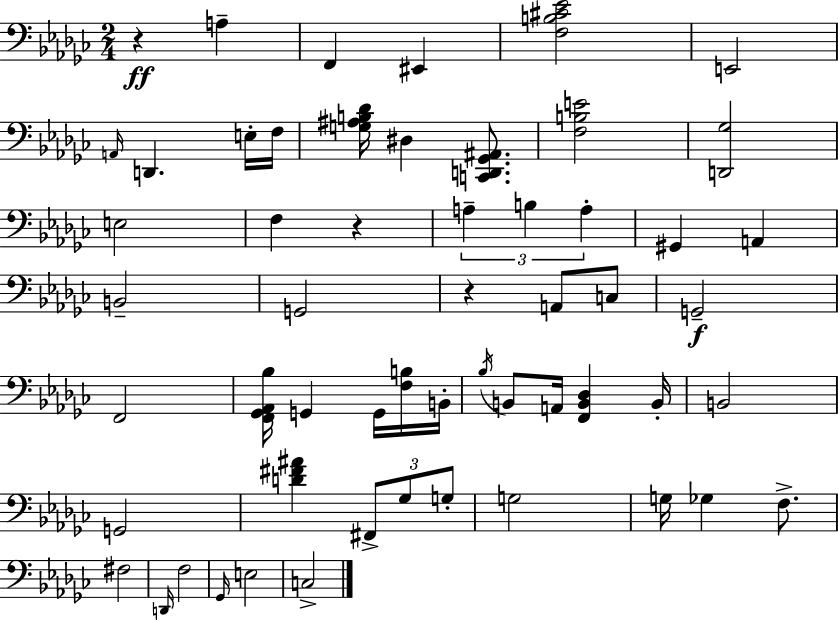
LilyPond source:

{
  \clef bass
  \numericTimeSignature
  \time 2/4
  \key ees \minor
  r4\ff a4-- | f,4 eis,4 | <f b cis' ees'>2 | e,2 | \break \grace { a,16 } d,4. e16-. f16 | <g ais b des'>16 dis4 <c, d, ges, ais,>8. | <f b e'>2 | <d, ges>2 | \break e2 | f4 r4 | \tuplet 3/2 { a4-- b4 a4-. } | gis,4 a,4 | \break b,2-- | g,2 | r4 a,8 c8 | g,2--\f | \break f,2 | <f, ges, aes, bes>16 g,4 g,16 <f b>16 b,16-. | \acciaccatura { bes16 } b,8 a,16 <f, b, des>4 b,16-. | b,2 | \break g,2 | <d' fis' ais'>4 \tuplet 3/2 { fis,8-> ges8 g8-. } | g2 | g16 ges4 f8.-> | \break fis2 | \grace { d,16 } f2 | \grace { ges,16 } e2 | c2-> | \break \bar "|."
}